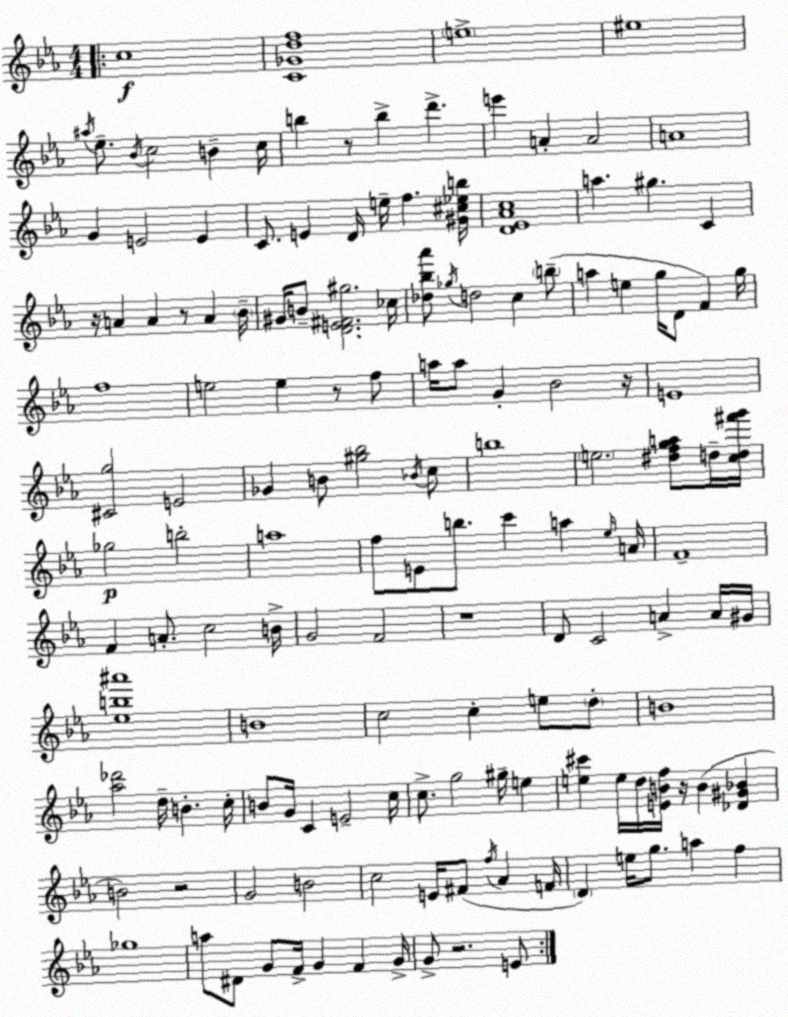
X:1
T:
M:4/4
L:1/8
K:Cm
|: !f!c8 | [C_Gdf]8 | !accent!=e8 | ^e8 |
{/^a/2} !tenuto!e3/2 {/B/2} c4 !tenuto!=B2 c/2 | =b2 z !accent!=b2 !accent!d'3 | =e'2 .=A2 =A4 | =A8 |
G2 =E4 =E2 | C3/2 =E2 D/2 !tenuto!=e/2 f3 [^G^c_e=b]/2 | [DEAc]8 | =a3 ^g3 C2 |
z/2 =A2 =A2 z =A2 !tenuto!B/2 | ^G/2 !tenuto!=B [D=E^F^g]6 _c/2 | [_dba'] {/_g/2} =d4 c2 (!tenuto!=b | =a2 =e2 g/2 D F2) g/2 |
f8 | =e4 =e2 z f | =a/2 =a .G2 B4 z/2 | =E8 |
[^Cg]4 =E4 | _G2 =B [^g_b]4 {/_B/2} c | =b8 | =e6 [^dfg=a] !tenuto!=d/2 [c=d^f'g']/2 |
!p!_g4 .=b4 | =a8 | f =E =b3/2 c'2 =a2 {_e/2} =A/2 | !tenuto!F8 |
F2 .=A3/2 c4 !accent!=B/2 | G4 F4 | z8 | D C4 !accent!=A2 =A/2 ^G/2 |
[e=b^a']8 | =B8 | c4 .c2 =e .d | =B8 |
[a_d']4 !tenuto!=d/2 .=B3 .c/2 | =B G/2 C2 !tenuto!=E4 c/2 | !accent!c3/2 g4 !tenuto!^g/2 =e2 | [=e^c']2 =e/2 d/2 [=E=Bf]/2 z/2 (=B2 [_D^G_B]2 |
=B4) z4 | G4 =B4 | c4 =E/2 (^F {/=f/2} A2 =F/2 | D2) =e/2 g3/2 =a2 f2 |
_g8 | =a ^D G !accent!F/2 G2 F2 !accent!G/2 | !accent!G z6 =E :|